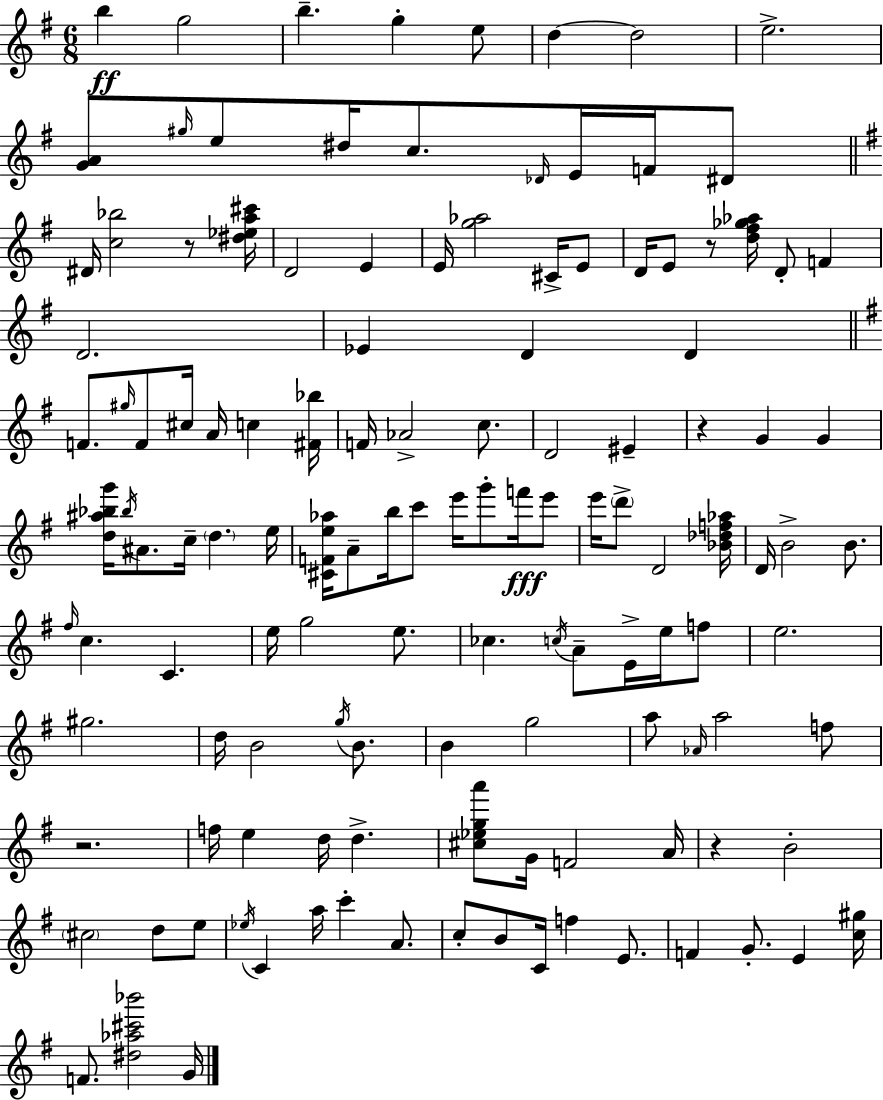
B5/q G5/h B5/q. G5/q E5/e D5/q D5/h E5/h. [G4,A4]/e {G#5/s} E5/e D#5/s C5/e. {Db4/s} E4/s F4/s D#4/e D#4/s [C5,Bb5]/h R/e [D#5,Eb5,A5,C#6]/s D4/h E4/q E4/s [G5,Ab5]/h C#4/s E4/e D4/s E4/e R/e [D5,F#5,Gb5,Ab5]/s D4/e F4/q D4/h. Eb4/q D4/q D4/q F4/e. {G#5/s} F4/e C#5/s A4/s C5/q [F#4,Bb5]/s F4/s Ab4/h C5/e. D4/h E#4/q R/q G4/q G4/q [D5,A#5,Bb5,G6]/s {Bb5/s} A#4/e. C5/s D5/q. E5/s [C#4,F4,E5,Ab5]/s A4/e B5/s C6/e E6/s G6/e F6/s E6/e E6/s D6/e D4/h [Bb4,Db5,F5,Ab5]/s D4/s B4/h B4/e. {F#5/s} C5/q. C4/q. E5/s G5/h E5/e. Cb5/q. {C5/s} A4/e E4/s E5/s F5/e E5/h. G#5/h. D5/s B4/h {G5/s} B4/e. B4/q G5/h A5/e {Ab4/s} A5/h F5/e R/h. F5/s E5/q D5/s D5/q. [C#5,Eb5,G5,A6]/e G4/s F4/h A4/s R/q B4/h C#5/h D5/e E5/e {Eb5/s} C4/q A5/s C6/q A4/e. C5/e B4/e C4/s F5/q E4/e. F4/q G4/e. E4/q [C5,G#5]/s F4/e. [D#5,Ab5,C#6,Bb6]/h G4/s